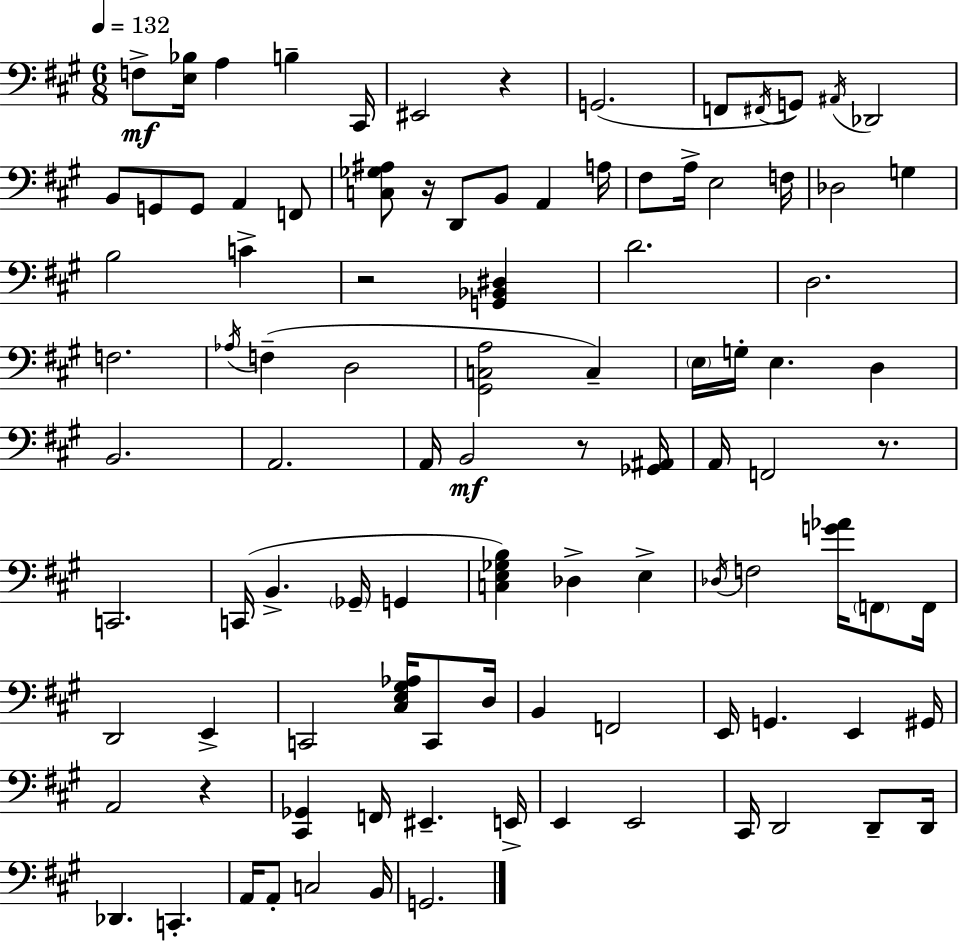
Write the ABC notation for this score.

X:1
T:
M:6/8
L:1/8
Q:1/4=132
K:A clef=bass
!mf!!accent!=F, [E,_B,]/2 A,2 !tenuto!=B,2 C,,/2 | ^E,,4 z2 | (=G,,6 | =F,, {/^F,,/2} =G,,) {/^A,,/2} _D,,4 |
B,, =G,, =G,, A,,2 =F,, | [=C,_G,^A,] z/2 D,, B,, =A,,2 =A,/2 | F, !accent!A,/2 E,4 =F,/2 | _D,4 =G,2 |
B,4 !accent!=C2 | z4 [=G,,_B,,^D,]2 | D6 | D,6 |
=F,6 | {/_A,/2} (!tenuto!=F,2 D,4 | [G,,=C,A,]4 !tenuto!=C,2) | E,/2 .=G,/2 E,3 D,2 |
B,,6 | A,,6 | A,,/2 !mf!B,,4 z [_G,,^A,,]/2 | A,,/2 =F,,4 z3/2 |
=C,,6 | (=C,,/2 !accent!B,,3 !tenuto!_G,,/2 =G,,2 | [=C,E,_G,B,]2) !accent!_D,2 !accent!E,2 | {/_D,/2} =F,4 [=G_A]/2 =F,, =F,,/2 |
D,,4 !accent!E,,2 | =C,,4 [^C,E,G,_A,]/2 =C,, D,/2 | B,,2 =F,,4 | E,,/2 =G,,3 E,,2 ^G,,/2 |
A,,4 z2 | [C,,_G,,]2 =F,,/2 !tenuto!^E,,3 !accent!=E,,/2 | E,,2 E,,4 | C,,/2 D,,4 !tenuto!D,, D,,/2 |
_D,,3 .=C,,3 | A,,/2 .A,, =C,4 B,,/2 | =G,,6 |]